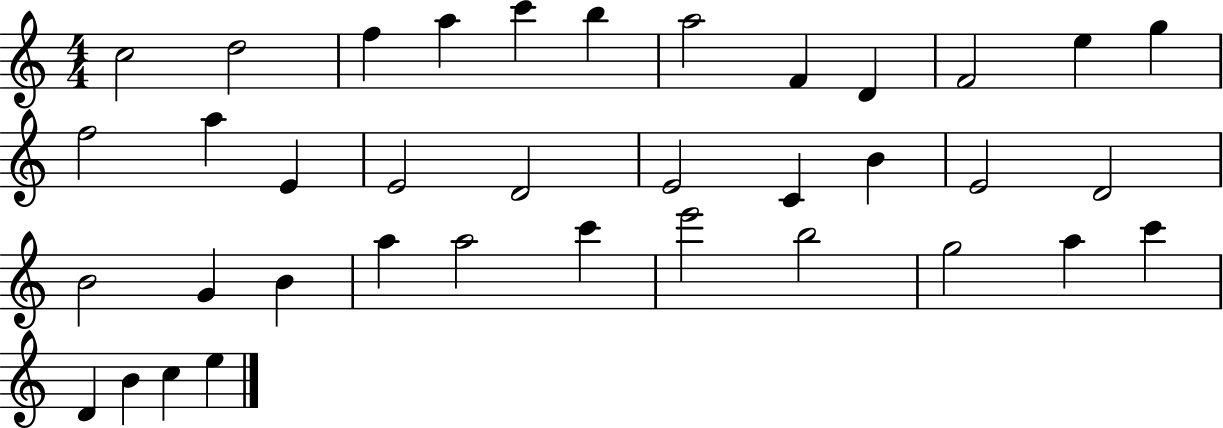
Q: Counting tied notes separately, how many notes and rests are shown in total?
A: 37